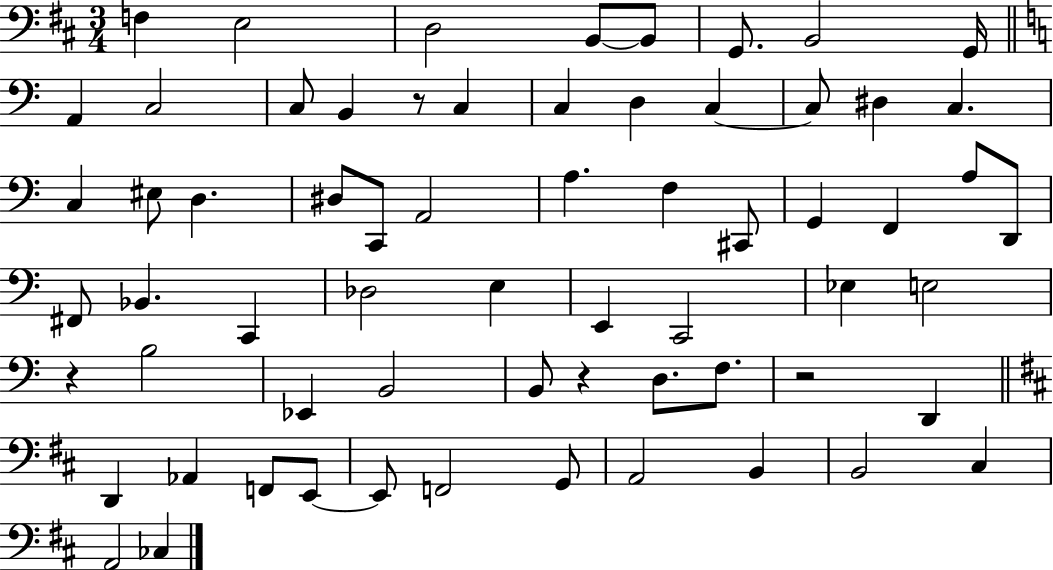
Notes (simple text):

F3/q E3/h D3/h B2/e B2/e G2/e. B2/h G2/s A2/q C3/h C3/e B2/q R/e C3/q C3/q D3/q C3/q C3/e D#3/q C3/q. C3/q E#3/e D3/q. D#3/e C2/e A2/h A3/q. F3/q C#2/e G2/q F2/q A3/e D2/e F#2/e Bb2/q. C2/q Db3/h E3/q E2/q C2/h Eb3/q E3/h R/q B3/h Eb2/q B2/h B2/e R/q D3/e. F3/e. R/h D2/q D2/q Ab2/q F2/e E2/e E2/e F2/h G2/e A2/h B2/q B2/h C#3/q A2/h Cb3/q